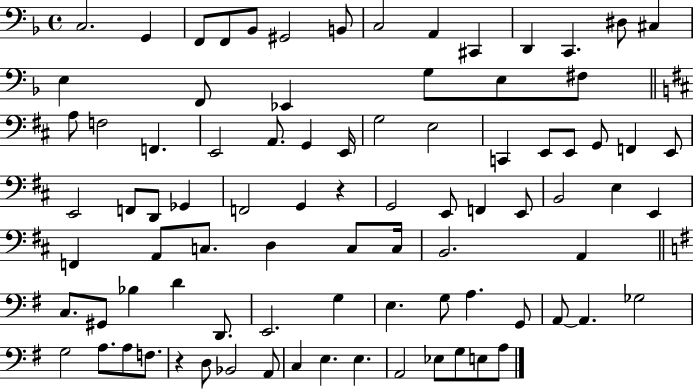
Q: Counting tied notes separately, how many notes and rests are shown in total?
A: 87